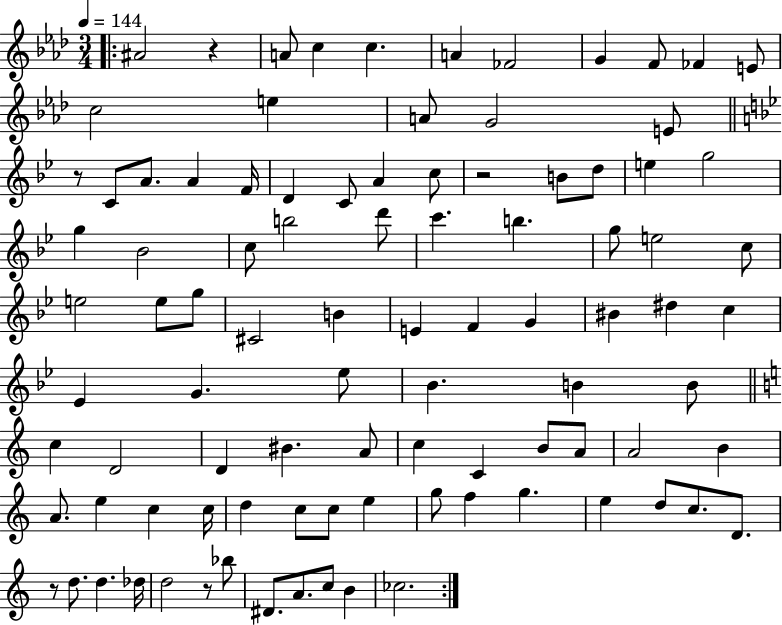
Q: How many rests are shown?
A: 5